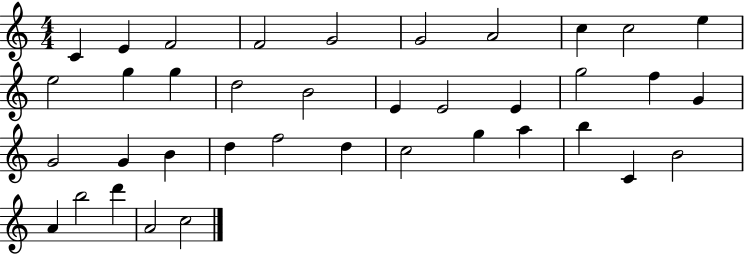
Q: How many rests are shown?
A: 0